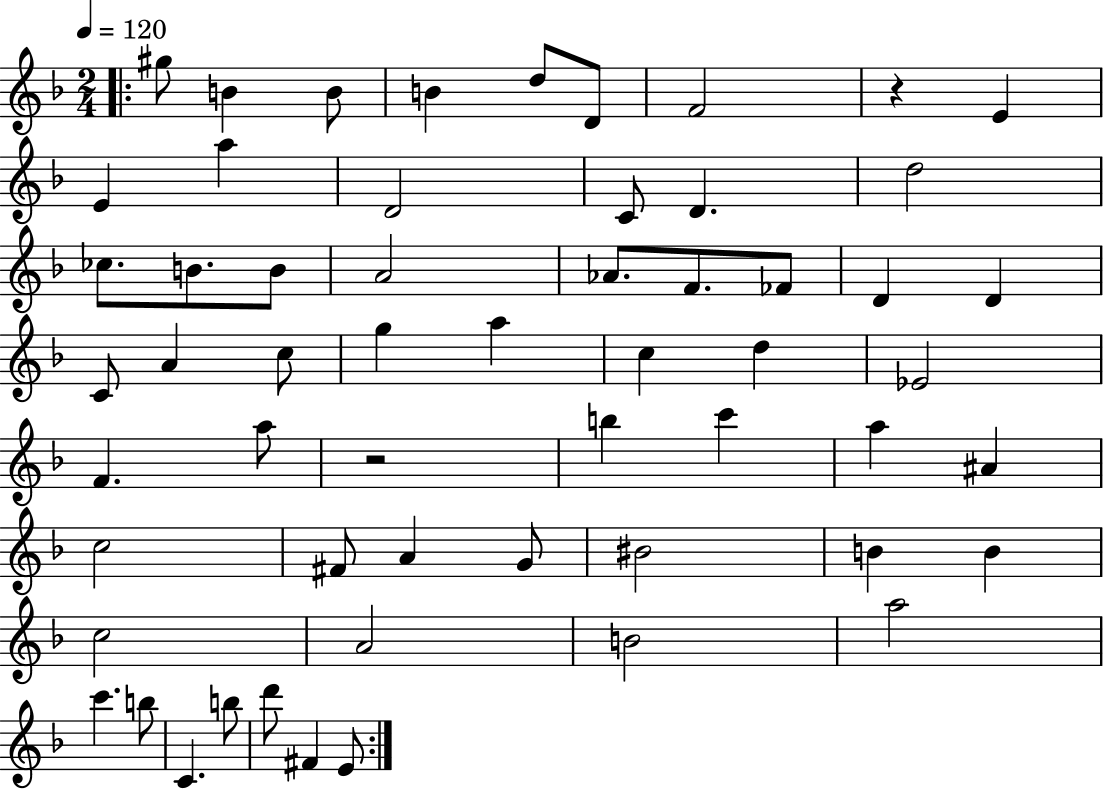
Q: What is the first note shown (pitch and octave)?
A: G#5